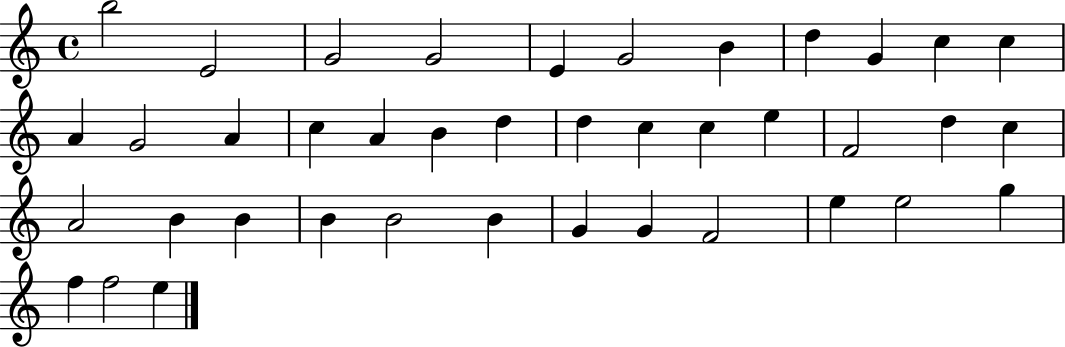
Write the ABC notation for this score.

X:1
T:
M:C
L:1/8
K:C
b4 E4 | G4 G4 | E2 G4 B2 | d2 G2 c2 c2 |
A2 G4 A2 | c2 A2 B2 d2 | d2 c2 c2 e2 | F4 d2 c2 |
A4 B2 B2 | B2 B4 B2 | G2 G2 F4 | e2 e4 g2 |
f2 f4 e2 |]